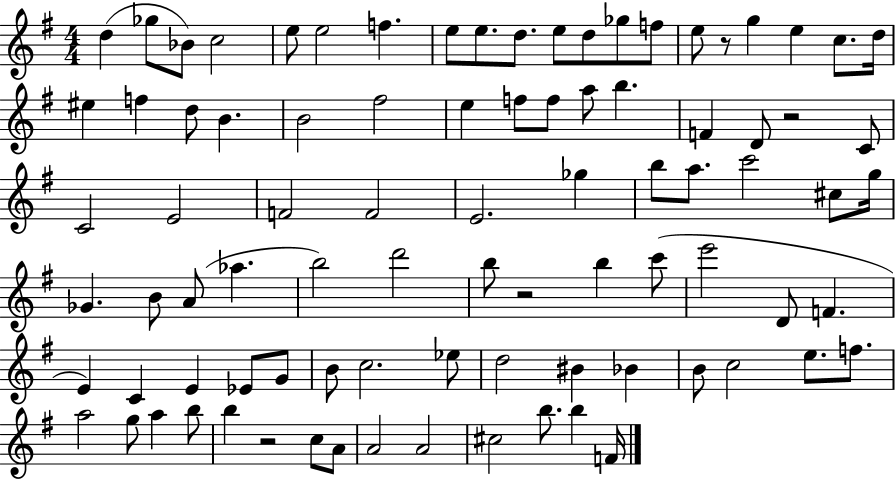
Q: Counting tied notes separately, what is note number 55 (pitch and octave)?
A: D4